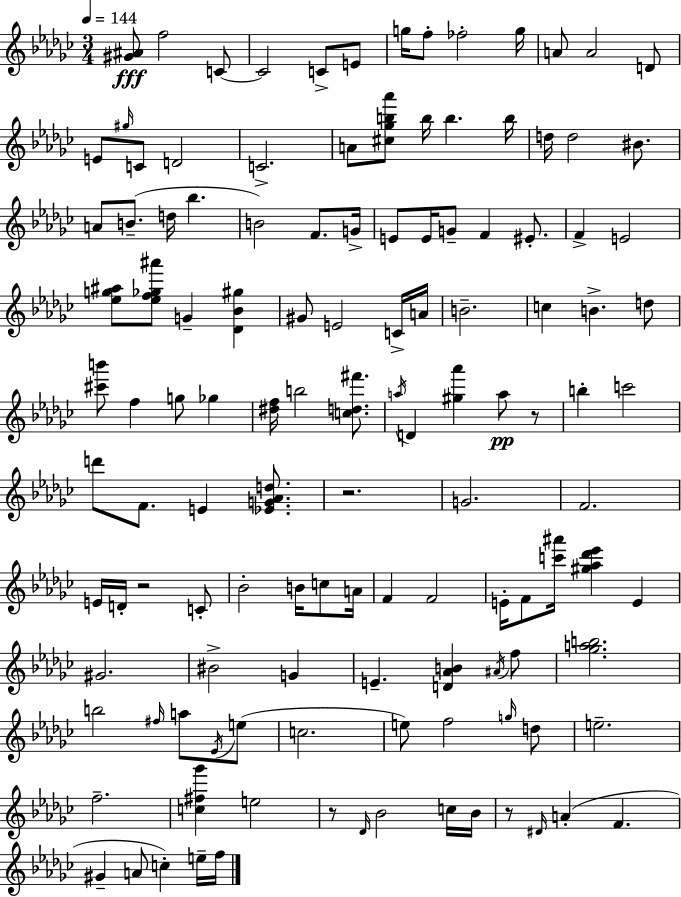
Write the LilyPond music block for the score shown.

{
  \clef treble
  \numericTimeSignature
  \time 3/4
  \key ees \minor
  \tempo 4 = 144
  <gis' ais'>8\fff f''2 c'8~ | c'2 c'8-> e'8 | g''16 f''8-. fes''2-. g''16 | a'8 a'2 d'8 | \break e'8 \grace { gis''16 } c'8 d'2 | c'2.-> | a'8 <cis'' ges'' b'' aes'''>8 b''16 b''4. b''16 | d''16 d''2 bis'8. | \break a'8 b'8.--( d''16 bes''4. | b'2) f'8. g'16-> | e'8 e'16 g'8-- f'4 eis'8.-. | f'4-> e'2 | \break <ees'' g'' ais''>8 <ees'' f'' ges'' ais'''>8 g'4-- <des' bes' gis''>4 | gis'8 e'2 c'16-> a'16 | b'2.-- | c''4 b'4.-> d''8 | \break <cis''' b'''>8 f''4 g''8 ges''4 | <dis'' f''>16 b''2 <c'' d'' fis'''>8. | \acciaccatura { a''16 } d'4 <gis'' aes'''>4 a''8\pp r8 | b''4-. c'''2 | \break d'''8 f'8. e'4 <ees' g' aes' d''>8. | r2. | g'2. | f'2. | \break e'16 d'16-. r2 c'8-. | bes'2-. b'16 c''8 a'16 | f'4 f'2 | e'16-. f'8 <c''' ais'''>16 <gis'' aes'' des''' ees'''>4 e'4 | \break gis'2. | bis'2-> g'4 | e'4.-- <d' aes' b'>4 \acciaccatura { ais'16 } f''8 | <ges'' a'' b''>2. | \break b''2 \grace { fis''16 } a''8 \acciaccatura { ees'16 }( e''8 | c''2. | e''8) f''2 \grace { g''16 } d''8 | e''2.-- | \break f''2.-- | <c'' fis'' ges'''>4 e''2 | r8 \grace { des'16 } bes'2 c''16 bes'16 | r8 \grace { dis'16 } a'4-.( f'4. | \break gis'4-- a'8 c''4-.) e''16-- f''16 | \bar "|."
}